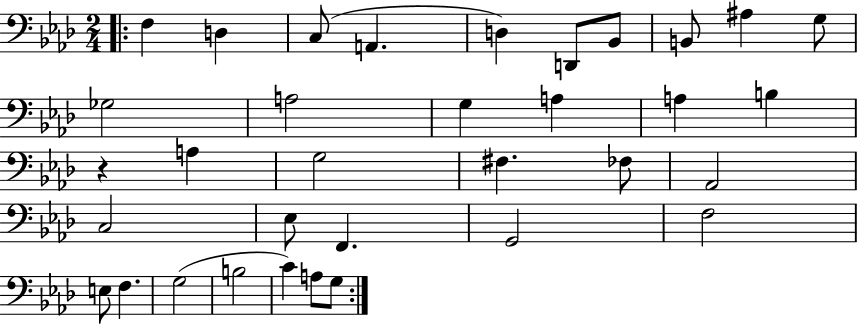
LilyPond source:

{
  \clef bass
  \numericTimeSignature
  \time 2/4
  \key aes \major
  \repeat volta 2 { \bar ".|:" f4 d4 | c8( a,4. | d4) d,8 bes,8 | b,8 ais4 g8 | \break ges2 | a2 | g4 a4 | a4 b4 | \break r4 a4 | g2 | fis4. fes8 | aes,2 | \break c2 | ees8 f,4. | g,2 | f2 | \break e8 f4. | g2( | b2 | c'4) a8 g8 | \break }
}